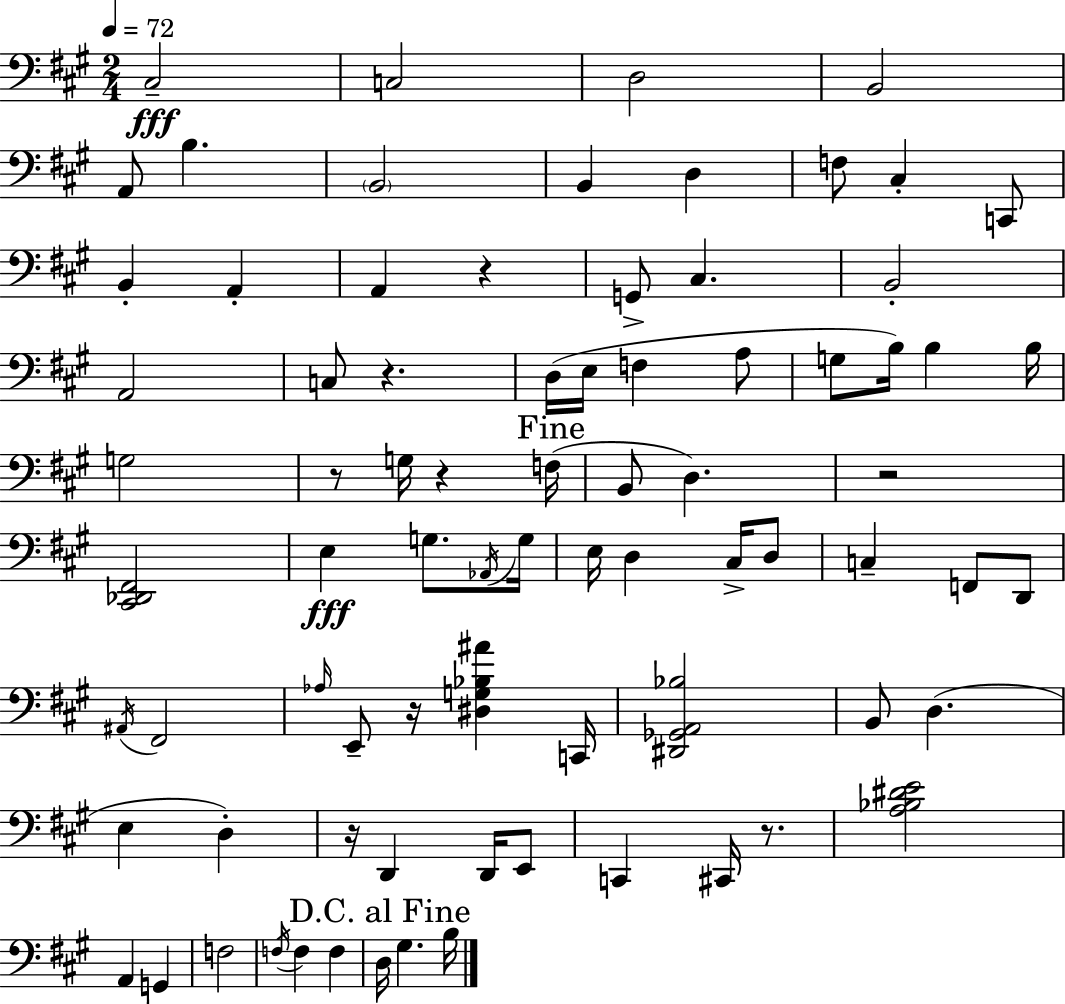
C#3/h C3/h D3/h B2/h A2/e B3/q. B2/h B2/q D3/q F3/e C#3/q C2/e B2/q A2/q A2/q R/q G2/e C#3/q. B2/h A2/h C3/e R/q. D3/s E3/s F3/q A3/e G3/e B3/s B3/q B3/s G3/h R/e G3/s R/q F3/s B2/e D3/q. R/h [C#2,Db2,F#2]/h E3/q G3/e. {Ab2/s} G3/s E3/s D3/q C#3/s D3/e C3/q F2/e D2/e {A#2/s} F#2/h {Ab3/s} E2/e R/s [D#3,G3,Bb3,A#4]/q C2/s [D#2,Gb2,A2,Bb3]/h B2/e D3/q. E3/q D3/q R/s D2/q D2/s E2/e C2/q C#2/s R/e. [A3,Bb3,D#4,E4]/h A2/q G2/q F3/h {F3/s} F3/q F3/q D3/s G#3/q. B3/s